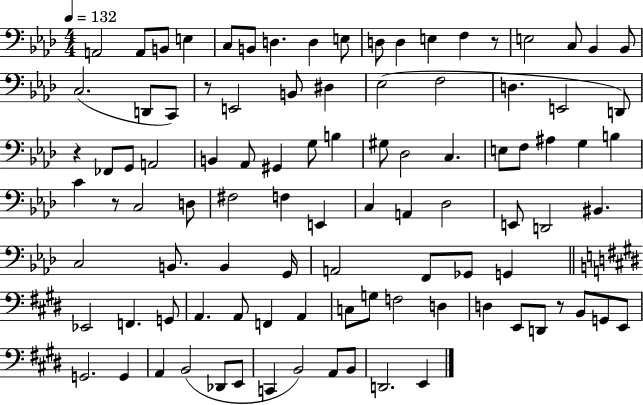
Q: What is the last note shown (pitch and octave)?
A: E2